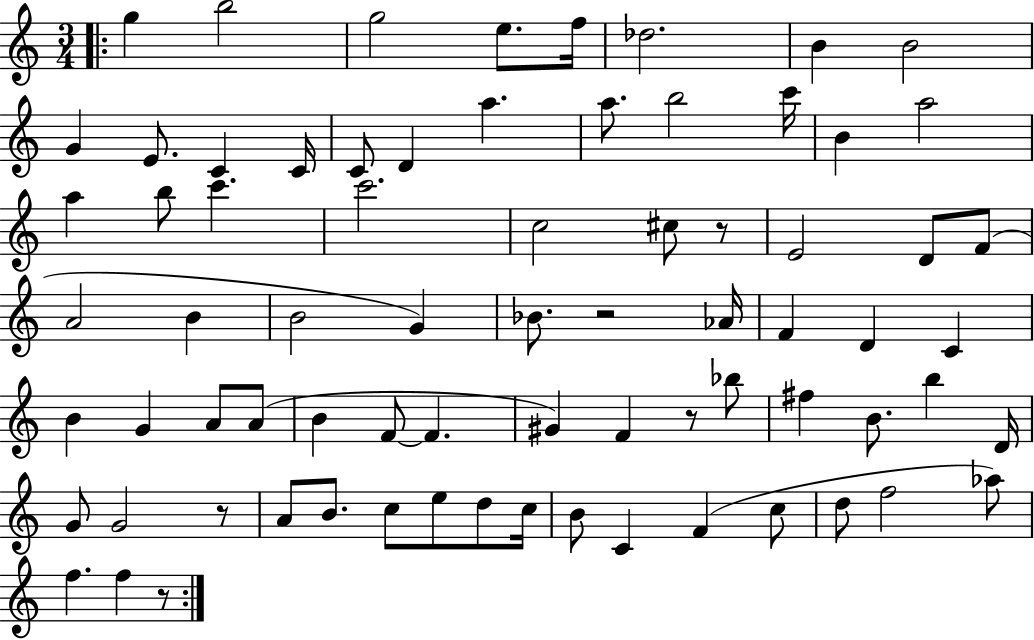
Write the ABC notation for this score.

X:1
T:
M:3/4
L:1/8
K:C
|: g2 b4 | g4 e3/2 f/2 | _d6 | B2 B4 |
G2 E3/2 C2 C/2 | C D2 a3 | a3/2 b4 c'/2 | B2 a4 |
a2 b c'3 | c'6 | c4 ^c z | E4 D (F |
A4 B2 | B4 G2) | _B3/2 z4 _A/2 | F2 D2 C2 |
B2 G2 A (A | B2 F- F3 | ^G2) F2 z _b | ^f2 B3/2 b2 D/2 |
G G4 z | A B3/2 c e d c/2 | B C2 (F2 c | d f4 _a) |
f3 f2 z :|